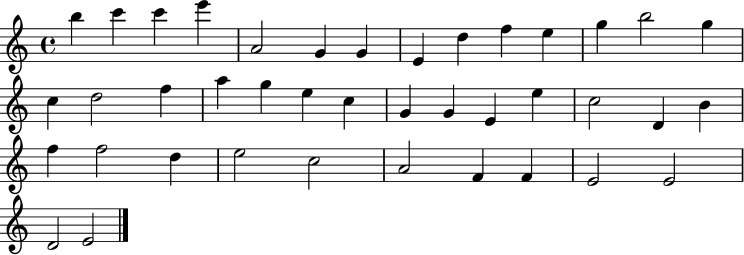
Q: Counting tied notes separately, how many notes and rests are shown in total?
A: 40